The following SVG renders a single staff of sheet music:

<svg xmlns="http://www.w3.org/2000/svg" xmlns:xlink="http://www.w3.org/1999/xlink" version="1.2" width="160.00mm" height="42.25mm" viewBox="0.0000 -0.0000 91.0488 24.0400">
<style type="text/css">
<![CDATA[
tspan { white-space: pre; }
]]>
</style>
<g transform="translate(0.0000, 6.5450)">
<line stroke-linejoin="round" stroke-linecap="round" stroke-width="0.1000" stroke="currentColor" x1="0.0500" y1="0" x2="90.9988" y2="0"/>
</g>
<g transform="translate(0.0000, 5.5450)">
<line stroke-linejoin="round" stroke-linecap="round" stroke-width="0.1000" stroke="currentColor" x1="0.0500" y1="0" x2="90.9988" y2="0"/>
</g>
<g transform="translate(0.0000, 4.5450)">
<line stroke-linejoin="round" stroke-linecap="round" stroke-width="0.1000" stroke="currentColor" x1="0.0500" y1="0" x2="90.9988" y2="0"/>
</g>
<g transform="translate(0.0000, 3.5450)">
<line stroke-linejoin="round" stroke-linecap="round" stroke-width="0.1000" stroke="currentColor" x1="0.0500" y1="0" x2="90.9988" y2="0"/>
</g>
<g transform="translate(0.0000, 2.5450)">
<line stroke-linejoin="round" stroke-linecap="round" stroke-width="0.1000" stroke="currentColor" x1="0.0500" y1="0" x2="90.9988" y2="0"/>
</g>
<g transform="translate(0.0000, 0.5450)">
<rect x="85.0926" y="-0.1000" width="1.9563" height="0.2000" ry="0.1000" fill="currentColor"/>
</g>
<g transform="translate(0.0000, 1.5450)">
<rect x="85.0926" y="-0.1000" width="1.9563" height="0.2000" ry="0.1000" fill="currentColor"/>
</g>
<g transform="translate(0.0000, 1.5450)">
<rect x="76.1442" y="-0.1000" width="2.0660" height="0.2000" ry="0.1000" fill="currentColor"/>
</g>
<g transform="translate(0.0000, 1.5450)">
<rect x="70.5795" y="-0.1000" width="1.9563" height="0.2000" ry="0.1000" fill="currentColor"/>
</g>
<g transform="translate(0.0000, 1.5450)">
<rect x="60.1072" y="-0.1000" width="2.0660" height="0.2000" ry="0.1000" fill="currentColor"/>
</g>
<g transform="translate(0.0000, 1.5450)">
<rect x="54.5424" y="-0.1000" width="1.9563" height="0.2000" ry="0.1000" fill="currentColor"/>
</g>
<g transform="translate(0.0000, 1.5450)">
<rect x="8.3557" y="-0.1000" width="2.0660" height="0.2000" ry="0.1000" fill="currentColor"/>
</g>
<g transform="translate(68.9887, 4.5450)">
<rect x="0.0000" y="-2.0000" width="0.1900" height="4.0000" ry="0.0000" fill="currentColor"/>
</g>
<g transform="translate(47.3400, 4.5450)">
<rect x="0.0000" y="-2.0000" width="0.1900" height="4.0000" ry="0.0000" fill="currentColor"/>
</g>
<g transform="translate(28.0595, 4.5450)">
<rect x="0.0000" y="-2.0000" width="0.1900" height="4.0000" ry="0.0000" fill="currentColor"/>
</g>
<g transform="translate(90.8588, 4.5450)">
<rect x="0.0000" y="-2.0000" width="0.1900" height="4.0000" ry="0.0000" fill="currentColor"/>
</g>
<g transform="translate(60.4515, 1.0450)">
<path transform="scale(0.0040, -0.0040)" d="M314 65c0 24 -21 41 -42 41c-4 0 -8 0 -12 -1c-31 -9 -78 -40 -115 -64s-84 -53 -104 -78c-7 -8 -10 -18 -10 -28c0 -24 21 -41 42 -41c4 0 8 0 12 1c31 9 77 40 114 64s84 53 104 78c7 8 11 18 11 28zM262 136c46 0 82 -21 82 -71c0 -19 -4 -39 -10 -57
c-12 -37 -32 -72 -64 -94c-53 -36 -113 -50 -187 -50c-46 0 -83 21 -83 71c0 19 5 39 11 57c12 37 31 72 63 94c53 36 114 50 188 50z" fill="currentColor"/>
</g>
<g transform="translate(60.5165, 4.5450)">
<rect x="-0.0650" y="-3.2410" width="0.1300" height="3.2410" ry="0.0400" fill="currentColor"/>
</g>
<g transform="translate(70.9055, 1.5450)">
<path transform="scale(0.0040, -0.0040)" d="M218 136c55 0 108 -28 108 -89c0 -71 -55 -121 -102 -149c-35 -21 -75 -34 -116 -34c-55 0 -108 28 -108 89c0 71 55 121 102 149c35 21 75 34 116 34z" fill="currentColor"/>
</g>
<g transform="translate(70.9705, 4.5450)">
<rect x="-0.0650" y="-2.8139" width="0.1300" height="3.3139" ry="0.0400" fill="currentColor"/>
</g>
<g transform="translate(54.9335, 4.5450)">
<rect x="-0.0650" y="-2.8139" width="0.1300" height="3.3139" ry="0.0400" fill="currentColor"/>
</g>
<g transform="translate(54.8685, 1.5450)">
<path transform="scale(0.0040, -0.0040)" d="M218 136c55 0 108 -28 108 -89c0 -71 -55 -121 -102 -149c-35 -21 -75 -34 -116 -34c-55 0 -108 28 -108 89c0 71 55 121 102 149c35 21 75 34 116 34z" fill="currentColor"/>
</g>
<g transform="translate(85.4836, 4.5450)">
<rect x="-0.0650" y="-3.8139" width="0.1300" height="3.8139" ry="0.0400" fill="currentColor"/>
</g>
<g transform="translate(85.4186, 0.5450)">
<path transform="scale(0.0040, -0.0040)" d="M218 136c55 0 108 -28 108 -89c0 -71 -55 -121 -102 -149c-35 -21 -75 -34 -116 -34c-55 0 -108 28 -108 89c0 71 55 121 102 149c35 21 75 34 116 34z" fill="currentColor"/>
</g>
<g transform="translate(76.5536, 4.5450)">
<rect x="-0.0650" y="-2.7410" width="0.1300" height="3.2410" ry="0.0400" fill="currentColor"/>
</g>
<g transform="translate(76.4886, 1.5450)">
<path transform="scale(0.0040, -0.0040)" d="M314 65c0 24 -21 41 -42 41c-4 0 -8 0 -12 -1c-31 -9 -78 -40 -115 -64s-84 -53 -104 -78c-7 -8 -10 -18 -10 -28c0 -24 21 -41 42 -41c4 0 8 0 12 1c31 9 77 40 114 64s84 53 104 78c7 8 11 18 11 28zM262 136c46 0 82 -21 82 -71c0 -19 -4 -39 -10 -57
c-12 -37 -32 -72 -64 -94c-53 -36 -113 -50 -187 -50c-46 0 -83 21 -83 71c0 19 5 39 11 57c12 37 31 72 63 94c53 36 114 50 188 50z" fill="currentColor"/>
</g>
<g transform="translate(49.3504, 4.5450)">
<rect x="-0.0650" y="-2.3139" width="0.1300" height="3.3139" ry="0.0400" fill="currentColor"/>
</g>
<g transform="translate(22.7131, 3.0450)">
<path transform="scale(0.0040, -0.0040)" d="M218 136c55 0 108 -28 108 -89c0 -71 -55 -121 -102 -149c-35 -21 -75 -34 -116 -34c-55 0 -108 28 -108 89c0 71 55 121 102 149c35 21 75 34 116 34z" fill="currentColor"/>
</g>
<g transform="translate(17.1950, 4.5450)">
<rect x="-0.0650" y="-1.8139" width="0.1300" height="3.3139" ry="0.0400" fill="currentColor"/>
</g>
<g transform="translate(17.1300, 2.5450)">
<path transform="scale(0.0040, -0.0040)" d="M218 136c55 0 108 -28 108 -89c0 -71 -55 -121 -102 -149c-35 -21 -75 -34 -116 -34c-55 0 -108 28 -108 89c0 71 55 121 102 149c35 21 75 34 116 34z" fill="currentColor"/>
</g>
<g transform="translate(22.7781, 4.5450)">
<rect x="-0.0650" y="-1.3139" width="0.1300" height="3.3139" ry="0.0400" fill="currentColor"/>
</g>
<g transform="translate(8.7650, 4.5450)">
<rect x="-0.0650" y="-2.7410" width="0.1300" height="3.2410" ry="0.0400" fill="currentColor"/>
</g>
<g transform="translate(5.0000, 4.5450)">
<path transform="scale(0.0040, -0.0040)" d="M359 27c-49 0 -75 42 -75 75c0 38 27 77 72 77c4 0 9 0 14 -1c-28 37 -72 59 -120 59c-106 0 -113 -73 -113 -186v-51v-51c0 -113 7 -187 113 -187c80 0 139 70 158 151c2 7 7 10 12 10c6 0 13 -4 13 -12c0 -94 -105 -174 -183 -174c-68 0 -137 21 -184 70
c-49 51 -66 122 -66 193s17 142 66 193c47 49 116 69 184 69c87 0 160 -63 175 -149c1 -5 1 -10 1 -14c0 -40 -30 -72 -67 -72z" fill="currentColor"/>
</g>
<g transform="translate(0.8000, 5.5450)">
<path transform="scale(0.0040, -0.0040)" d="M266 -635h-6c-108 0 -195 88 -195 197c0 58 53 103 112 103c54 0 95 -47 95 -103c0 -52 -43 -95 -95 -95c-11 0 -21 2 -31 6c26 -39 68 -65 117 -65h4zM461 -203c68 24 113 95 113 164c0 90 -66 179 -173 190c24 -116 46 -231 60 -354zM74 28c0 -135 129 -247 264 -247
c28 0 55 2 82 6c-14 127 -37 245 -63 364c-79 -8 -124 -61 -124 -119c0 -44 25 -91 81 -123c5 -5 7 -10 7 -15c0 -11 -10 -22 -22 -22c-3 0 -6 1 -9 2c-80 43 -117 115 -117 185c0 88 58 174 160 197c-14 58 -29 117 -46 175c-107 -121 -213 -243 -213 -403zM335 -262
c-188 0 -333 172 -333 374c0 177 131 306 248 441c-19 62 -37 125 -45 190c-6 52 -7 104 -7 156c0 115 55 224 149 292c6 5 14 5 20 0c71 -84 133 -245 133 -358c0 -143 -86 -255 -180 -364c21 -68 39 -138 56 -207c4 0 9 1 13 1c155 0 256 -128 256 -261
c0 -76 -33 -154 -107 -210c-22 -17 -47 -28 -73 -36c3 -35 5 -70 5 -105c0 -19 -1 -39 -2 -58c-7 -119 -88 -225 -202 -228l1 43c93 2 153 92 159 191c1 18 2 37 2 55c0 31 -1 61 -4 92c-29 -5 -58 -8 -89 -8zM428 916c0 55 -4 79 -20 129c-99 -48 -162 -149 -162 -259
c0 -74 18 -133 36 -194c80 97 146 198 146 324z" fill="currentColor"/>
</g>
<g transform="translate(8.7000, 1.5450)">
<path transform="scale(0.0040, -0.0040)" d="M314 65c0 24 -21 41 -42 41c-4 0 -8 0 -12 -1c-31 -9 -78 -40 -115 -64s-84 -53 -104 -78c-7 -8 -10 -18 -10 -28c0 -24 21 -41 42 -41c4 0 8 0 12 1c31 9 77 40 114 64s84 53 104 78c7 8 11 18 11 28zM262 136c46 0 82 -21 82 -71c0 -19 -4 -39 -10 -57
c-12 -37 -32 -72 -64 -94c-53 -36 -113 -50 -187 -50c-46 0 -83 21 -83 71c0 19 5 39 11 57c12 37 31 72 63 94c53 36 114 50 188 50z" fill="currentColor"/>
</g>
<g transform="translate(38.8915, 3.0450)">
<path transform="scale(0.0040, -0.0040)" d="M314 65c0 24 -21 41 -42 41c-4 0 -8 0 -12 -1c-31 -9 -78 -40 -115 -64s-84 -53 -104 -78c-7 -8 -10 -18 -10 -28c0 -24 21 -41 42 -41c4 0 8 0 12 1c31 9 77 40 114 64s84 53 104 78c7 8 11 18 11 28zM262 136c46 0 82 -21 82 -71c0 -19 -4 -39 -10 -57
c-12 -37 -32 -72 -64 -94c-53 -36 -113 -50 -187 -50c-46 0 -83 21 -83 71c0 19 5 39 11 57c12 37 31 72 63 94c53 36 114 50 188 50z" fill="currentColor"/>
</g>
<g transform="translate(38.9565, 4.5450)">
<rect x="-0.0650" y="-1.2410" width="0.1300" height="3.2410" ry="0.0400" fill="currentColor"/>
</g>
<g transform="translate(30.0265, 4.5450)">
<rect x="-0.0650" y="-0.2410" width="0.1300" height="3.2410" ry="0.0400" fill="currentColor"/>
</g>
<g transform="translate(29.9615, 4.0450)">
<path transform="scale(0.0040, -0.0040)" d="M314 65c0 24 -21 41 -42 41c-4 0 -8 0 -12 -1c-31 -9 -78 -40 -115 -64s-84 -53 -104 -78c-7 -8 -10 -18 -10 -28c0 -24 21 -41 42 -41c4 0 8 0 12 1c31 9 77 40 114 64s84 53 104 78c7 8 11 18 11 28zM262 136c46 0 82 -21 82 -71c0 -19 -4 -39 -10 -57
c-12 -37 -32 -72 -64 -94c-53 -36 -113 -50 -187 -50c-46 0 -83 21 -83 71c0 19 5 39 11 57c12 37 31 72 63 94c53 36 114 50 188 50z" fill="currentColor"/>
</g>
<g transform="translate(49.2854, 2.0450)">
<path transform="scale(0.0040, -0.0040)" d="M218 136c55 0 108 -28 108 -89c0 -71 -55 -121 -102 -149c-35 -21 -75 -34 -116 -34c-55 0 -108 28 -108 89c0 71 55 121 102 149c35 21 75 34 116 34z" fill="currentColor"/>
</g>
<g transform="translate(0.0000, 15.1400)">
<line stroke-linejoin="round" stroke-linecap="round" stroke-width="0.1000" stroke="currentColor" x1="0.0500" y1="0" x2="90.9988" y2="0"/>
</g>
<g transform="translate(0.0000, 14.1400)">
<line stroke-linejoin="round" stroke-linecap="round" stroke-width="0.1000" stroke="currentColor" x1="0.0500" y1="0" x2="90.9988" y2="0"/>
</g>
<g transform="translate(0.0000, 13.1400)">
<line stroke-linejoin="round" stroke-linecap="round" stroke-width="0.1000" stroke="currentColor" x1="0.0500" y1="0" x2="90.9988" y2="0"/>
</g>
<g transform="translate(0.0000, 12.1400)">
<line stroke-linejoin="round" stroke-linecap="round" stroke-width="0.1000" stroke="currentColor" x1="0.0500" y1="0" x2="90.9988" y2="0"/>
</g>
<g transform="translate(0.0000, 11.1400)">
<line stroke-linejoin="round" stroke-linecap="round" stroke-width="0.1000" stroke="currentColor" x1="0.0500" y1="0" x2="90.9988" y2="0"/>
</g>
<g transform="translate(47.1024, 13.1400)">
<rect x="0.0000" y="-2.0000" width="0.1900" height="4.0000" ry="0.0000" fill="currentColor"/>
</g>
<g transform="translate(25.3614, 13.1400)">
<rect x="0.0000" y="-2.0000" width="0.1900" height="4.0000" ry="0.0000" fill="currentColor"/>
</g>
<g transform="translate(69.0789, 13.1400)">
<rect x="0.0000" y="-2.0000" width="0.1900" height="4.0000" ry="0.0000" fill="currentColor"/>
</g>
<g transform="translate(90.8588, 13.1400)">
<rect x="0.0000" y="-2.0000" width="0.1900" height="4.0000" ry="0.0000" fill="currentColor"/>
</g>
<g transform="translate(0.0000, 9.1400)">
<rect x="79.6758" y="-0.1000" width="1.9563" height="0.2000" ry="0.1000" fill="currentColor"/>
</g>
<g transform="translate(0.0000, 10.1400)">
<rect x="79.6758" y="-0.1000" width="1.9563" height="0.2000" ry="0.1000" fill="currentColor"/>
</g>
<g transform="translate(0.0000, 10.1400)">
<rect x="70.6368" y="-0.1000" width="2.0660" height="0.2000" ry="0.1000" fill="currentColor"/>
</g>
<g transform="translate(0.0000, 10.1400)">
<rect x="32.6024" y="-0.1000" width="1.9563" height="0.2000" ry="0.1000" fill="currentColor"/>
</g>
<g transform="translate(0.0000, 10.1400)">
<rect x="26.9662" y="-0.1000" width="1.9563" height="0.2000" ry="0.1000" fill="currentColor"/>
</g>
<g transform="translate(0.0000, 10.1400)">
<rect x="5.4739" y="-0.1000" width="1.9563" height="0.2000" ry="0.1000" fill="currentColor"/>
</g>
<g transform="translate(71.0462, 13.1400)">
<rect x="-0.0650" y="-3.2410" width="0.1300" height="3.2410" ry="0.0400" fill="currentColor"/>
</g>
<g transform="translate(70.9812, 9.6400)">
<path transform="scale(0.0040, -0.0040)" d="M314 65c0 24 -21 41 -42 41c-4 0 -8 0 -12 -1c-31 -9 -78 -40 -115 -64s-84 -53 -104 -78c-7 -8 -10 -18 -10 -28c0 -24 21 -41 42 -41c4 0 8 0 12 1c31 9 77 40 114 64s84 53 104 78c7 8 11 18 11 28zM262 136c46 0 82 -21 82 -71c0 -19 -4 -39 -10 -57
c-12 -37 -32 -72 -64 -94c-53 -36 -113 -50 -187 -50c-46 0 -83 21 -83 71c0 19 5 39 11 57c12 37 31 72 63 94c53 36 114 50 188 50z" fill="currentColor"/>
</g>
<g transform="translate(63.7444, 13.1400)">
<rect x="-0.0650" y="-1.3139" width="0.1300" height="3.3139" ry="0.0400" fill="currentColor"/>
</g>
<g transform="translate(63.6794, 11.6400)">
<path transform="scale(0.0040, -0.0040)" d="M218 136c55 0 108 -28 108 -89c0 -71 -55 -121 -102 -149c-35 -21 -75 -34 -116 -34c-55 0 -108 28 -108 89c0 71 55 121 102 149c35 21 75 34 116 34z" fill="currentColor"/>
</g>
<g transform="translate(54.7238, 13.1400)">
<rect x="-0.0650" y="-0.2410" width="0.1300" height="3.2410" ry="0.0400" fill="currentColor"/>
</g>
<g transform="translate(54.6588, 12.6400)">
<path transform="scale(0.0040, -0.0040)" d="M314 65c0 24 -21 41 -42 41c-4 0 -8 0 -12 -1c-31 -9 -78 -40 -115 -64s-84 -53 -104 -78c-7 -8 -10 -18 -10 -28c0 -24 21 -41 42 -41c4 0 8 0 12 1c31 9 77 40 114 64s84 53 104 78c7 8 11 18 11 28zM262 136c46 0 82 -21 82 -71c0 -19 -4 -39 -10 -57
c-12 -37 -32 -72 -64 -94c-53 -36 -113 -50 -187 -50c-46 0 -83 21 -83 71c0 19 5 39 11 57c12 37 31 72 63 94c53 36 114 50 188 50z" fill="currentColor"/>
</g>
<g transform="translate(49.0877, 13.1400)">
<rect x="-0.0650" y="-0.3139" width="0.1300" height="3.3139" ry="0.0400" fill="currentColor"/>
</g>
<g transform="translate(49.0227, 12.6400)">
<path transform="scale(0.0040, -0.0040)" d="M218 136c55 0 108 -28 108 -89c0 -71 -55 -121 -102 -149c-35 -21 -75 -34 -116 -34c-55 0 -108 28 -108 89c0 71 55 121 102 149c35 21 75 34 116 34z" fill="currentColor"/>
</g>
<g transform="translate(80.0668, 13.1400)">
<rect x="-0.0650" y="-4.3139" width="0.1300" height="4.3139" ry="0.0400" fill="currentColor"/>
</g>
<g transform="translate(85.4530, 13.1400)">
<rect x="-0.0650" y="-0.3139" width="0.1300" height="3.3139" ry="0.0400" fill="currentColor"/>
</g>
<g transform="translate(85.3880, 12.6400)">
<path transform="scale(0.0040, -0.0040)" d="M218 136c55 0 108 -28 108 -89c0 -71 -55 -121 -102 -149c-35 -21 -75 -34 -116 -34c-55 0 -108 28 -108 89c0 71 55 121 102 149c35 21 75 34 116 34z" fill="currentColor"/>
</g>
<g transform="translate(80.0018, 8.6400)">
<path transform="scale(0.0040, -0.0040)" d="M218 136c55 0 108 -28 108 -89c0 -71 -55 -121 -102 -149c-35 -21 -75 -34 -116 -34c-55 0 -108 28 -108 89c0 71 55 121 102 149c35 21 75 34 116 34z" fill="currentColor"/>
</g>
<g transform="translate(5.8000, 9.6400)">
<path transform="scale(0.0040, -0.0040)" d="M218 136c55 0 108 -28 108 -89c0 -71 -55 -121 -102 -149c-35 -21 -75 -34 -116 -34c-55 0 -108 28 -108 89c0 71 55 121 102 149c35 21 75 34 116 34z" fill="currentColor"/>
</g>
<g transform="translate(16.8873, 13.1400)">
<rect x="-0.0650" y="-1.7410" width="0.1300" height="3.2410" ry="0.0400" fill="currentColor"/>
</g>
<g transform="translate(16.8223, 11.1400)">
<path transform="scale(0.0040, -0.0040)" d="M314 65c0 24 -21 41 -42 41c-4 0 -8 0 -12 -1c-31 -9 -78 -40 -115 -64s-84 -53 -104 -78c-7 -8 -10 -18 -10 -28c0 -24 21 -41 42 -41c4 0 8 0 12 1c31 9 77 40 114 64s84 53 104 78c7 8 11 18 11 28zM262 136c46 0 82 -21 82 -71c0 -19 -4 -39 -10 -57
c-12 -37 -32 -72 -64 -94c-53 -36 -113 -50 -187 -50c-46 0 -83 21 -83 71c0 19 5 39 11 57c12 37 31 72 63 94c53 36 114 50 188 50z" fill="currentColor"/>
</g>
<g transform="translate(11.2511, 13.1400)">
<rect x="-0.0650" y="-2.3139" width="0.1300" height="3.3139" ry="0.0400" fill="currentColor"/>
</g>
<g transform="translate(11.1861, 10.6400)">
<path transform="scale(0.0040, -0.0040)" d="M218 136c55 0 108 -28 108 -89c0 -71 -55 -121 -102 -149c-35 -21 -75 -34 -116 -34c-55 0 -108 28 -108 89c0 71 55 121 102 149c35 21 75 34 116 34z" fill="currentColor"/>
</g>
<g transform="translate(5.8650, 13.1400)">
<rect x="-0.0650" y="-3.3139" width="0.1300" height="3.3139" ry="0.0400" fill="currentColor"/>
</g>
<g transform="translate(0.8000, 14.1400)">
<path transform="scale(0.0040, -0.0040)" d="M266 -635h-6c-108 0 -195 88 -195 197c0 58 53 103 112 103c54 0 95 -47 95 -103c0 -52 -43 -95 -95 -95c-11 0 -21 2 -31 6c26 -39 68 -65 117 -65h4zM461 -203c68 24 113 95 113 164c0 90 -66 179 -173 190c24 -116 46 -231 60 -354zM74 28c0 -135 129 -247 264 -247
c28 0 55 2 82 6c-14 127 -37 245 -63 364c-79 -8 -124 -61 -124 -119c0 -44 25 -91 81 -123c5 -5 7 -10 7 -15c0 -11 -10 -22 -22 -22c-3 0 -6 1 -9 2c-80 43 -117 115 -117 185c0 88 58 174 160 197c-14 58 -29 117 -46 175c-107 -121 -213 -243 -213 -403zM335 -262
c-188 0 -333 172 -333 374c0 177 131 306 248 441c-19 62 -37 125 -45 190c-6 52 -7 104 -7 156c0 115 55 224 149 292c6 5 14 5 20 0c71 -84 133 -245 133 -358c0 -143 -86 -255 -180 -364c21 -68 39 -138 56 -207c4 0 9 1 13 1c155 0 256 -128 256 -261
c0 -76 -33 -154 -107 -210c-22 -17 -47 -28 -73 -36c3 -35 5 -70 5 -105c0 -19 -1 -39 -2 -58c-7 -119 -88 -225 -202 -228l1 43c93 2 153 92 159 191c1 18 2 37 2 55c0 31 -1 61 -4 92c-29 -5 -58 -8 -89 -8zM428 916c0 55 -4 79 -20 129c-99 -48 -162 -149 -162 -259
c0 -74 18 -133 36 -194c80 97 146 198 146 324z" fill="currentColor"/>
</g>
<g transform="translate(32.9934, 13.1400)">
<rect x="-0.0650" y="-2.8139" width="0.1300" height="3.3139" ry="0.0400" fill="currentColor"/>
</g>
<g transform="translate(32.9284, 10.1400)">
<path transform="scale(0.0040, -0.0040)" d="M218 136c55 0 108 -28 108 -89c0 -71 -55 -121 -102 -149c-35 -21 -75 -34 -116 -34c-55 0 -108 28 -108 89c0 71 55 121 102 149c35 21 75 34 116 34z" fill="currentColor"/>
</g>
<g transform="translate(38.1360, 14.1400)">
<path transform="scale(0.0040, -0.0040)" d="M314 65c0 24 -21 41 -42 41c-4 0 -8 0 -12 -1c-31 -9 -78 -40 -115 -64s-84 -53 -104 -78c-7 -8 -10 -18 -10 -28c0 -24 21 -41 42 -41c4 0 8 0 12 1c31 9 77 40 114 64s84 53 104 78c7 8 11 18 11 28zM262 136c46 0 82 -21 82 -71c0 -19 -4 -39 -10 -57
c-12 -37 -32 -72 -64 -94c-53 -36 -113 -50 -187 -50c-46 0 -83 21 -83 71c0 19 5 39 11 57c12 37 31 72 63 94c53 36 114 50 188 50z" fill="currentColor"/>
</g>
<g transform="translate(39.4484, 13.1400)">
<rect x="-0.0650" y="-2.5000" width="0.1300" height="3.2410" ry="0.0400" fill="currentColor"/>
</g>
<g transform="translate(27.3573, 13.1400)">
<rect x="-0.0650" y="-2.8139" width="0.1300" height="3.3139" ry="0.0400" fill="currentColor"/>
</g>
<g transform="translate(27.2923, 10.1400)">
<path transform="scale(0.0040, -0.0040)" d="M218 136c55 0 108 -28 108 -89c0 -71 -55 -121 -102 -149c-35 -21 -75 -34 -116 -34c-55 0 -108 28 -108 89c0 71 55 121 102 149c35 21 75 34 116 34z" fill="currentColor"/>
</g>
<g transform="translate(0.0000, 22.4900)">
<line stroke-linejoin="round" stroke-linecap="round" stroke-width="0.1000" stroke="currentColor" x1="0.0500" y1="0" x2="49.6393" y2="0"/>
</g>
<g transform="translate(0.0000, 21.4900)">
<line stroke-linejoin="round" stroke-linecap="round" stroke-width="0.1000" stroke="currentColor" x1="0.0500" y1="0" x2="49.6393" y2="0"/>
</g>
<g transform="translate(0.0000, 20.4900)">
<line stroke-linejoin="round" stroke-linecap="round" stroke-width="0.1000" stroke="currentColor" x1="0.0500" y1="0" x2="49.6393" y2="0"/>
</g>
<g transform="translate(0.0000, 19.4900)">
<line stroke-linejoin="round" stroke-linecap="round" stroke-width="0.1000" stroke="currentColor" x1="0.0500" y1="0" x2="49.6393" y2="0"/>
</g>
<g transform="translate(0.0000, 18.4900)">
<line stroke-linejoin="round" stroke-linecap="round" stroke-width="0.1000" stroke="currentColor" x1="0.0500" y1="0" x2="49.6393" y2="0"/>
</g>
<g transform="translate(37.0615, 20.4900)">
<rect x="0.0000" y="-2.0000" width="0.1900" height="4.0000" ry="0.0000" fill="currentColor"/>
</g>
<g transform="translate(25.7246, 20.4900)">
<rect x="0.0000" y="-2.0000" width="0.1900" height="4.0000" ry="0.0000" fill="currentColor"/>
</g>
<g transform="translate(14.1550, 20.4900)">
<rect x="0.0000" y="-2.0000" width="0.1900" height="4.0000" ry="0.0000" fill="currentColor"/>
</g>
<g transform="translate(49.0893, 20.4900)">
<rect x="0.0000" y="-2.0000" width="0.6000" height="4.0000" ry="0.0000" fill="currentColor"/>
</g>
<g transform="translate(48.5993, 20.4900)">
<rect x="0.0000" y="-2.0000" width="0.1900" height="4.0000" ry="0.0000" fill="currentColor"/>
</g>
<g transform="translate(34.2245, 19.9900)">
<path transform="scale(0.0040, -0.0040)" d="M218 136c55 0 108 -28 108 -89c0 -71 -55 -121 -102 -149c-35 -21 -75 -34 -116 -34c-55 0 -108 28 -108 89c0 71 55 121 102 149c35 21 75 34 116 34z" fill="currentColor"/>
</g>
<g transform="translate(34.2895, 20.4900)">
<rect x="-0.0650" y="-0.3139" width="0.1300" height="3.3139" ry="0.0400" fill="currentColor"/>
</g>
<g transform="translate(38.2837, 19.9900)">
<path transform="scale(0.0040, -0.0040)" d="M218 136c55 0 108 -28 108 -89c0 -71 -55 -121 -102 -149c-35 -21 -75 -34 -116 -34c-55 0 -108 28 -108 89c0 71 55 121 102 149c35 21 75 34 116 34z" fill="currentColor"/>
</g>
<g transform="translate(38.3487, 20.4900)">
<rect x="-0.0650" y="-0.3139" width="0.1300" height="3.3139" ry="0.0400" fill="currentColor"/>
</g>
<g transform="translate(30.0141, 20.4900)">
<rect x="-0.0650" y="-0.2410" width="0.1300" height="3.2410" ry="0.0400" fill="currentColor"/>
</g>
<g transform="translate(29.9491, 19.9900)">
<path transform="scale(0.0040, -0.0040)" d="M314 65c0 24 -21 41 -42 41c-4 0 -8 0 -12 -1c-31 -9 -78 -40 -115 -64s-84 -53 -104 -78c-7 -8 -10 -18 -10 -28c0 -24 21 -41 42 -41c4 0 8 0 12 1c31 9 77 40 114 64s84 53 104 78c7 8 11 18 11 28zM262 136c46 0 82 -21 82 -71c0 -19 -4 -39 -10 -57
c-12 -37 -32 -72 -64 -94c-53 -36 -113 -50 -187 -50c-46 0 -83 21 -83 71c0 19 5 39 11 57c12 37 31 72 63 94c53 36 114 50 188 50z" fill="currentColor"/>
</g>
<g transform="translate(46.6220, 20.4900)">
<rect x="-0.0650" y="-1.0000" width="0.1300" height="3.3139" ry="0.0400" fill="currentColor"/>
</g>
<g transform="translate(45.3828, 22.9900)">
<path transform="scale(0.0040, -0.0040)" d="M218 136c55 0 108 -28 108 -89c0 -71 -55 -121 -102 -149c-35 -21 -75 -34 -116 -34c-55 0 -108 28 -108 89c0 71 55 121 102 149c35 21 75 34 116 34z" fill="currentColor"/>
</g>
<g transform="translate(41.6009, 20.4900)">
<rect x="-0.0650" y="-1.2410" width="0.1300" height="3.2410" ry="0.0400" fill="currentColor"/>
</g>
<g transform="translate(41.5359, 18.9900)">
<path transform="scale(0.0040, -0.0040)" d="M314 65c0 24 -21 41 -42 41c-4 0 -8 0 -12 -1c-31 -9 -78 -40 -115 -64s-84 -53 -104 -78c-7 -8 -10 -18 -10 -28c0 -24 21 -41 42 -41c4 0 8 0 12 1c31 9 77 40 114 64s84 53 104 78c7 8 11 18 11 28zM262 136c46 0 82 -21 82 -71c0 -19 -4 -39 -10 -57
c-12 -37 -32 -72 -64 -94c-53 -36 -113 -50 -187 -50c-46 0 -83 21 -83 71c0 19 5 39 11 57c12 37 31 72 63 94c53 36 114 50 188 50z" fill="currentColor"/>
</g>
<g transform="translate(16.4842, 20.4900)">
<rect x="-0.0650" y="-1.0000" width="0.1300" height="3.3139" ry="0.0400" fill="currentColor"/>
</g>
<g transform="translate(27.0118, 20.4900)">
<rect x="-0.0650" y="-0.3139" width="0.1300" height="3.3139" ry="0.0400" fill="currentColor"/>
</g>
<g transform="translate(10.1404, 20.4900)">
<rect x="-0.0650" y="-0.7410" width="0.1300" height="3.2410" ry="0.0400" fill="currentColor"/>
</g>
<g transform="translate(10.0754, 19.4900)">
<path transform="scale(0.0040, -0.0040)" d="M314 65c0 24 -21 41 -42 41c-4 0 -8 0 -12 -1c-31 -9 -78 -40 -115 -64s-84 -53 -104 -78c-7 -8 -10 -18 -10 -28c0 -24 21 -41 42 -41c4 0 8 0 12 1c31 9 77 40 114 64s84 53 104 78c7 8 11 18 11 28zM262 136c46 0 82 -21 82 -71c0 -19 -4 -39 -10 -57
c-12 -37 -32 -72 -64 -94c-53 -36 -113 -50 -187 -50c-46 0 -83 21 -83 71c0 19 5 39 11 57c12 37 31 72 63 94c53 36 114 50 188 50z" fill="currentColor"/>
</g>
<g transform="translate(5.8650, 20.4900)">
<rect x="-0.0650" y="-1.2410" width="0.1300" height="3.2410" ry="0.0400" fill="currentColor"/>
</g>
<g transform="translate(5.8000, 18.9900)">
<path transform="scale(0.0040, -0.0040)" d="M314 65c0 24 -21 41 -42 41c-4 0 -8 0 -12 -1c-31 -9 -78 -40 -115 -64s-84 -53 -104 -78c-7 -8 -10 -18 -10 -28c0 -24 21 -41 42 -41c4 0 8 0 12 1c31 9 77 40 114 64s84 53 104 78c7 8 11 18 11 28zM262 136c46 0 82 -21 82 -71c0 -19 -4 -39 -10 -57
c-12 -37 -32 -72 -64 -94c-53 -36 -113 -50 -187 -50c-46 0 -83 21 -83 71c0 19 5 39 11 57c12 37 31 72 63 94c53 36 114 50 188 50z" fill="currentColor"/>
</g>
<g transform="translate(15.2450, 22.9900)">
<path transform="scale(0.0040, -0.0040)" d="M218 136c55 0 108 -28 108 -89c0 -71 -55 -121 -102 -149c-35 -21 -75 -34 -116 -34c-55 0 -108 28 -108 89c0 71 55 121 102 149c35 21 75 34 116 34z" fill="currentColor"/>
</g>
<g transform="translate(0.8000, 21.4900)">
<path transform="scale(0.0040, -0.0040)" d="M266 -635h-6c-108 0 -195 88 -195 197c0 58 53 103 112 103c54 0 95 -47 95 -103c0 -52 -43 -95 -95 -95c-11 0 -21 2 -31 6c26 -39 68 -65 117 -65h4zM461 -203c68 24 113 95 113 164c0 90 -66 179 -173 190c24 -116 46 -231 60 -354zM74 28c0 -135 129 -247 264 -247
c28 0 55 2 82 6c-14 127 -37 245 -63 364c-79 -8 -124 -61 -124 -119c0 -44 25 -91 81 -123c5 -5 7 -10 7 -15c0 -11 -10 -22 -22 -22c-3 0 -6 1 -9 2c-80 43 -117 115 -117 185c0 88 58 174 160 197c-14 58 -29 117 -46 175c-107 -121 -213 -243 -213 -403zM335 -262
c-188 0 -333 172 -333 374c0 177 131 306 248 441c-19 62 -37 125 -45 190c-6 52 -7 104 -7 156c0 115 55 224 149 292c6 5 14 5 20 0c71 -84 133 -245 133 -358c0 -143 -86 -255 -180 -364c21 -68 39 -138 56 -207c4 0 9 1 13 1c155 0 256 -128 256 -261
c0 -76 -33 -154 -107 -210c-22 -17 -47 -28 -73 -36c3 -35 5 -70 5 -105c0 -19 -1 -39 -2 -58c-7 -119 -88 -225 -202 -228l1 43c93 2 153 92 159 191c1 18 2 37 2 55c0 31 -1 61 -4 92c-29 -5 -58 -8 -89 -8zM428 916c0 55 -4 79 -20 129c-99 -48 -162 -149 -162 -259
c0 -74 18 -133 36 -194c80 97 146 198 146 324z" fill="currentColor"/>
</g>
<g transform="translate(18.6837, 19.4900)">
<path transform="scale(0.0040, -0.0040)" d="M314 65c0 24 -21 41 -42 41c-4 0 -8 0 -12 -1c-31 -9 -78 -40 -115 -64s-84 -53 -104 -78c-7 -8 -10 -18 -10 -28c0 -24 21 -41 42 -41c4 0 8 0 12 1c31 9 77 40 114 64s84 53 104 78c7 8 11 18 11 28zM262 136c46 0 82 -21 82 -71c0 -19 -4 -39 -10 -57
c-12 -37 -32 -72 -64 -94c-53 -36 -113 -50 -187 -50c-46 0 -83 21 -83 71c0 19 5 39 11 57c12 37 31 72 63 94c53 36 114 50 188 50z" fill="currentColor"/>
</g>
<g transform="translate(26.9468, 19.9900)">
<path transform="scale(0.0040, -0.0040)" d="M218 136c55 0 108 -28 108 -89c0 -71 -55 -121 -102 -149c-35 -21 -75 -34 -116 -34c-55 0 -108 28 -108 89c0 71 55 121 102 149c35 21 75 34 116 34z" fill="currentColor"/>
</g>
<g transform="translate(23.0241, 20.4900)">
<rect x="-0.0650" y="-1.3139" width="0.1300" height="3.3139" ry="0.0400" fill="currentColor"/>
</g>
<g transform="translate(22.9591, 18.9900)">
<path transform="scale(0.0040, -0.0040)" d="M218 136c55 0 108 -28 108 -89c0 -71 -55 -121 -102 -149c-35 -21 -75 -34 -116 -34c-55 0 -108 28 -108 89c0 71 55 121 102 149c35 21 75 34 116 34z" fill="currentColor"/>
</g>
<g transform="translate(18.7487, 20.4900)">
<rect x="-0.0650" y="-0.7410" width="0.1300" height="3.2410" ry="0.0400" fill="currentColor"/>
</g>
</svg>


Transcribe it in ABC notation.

X:1
T:
M:C
L:1/8
K:C
a4 f2 e2 | c4 e4 | g2 a2 b4 | a2 a4 c'2 |
b2 g2 f4 | a2 a2 G4 | c2 c4 e2 | b4 d'2 c2 |
e4 d4 | D2 d4 e2 | c2 c4 c2 | c2 e4 D2 |]